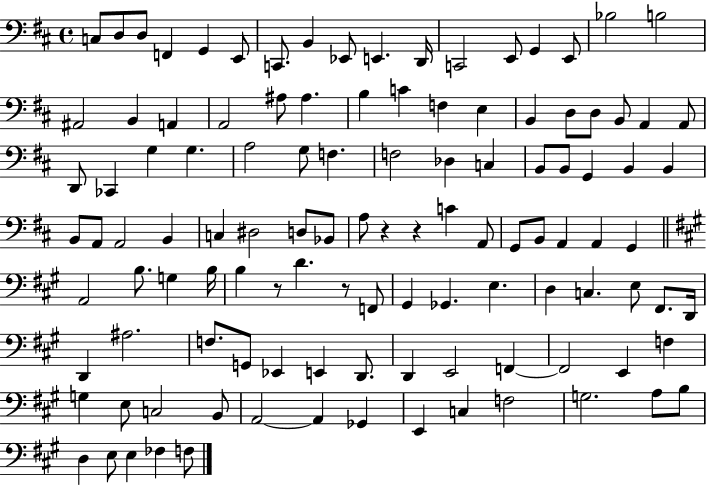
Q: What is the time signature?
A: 4/4